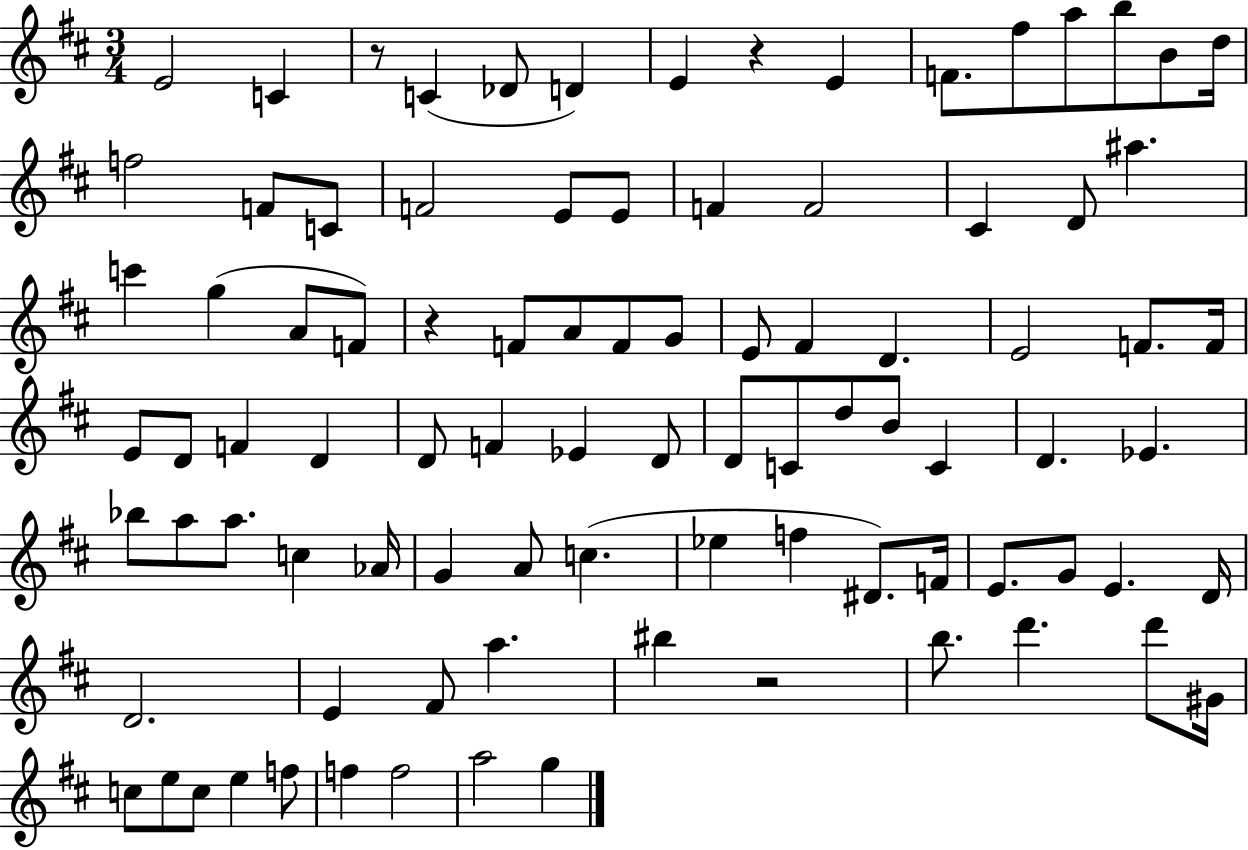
{
  \clef treble
  \numericTimeSignature
  \time 3/4
  \key d \major
  e'2 c'4 | r8 c'4( des'8 d'4) | e'4 r4 e'4 | f'8. fis''8 a''8 b''8 b'8 d''16 | \break f''2 f'8 c'8 | f'2 e'8 e'8 | f'4 f'2 | cis'4 d'8 ais''4. | \break c'''4 g''4( a'8 f'8) | r4 f'8 a'8 f'8 g'8 | e'8 fis'4 d'4. | e'2 f'8. f'16 | \break e'8 d'8 f'4 d'4 | d'8 f'4 ees'4 d'8 | d'8 c'8 d''8 b'8 c'4 | d'4. ees'4. | \break bes''8 a''8 a''8. c''4 aes'16 | g'4 a'8 c''4.( | ees''4 f''4 dis'8.) f'16 | e'8. g'8 e'4. d'16 | \break d'2. | e'4 fis'8 a''4. | bis''4 r2 | b''8. d'''4. d'''8 gis'16 | \break c''8 e''8 c''8 e''4 f''8 | f''4 f''2 | a''2 g''4 | \bar "|."
}